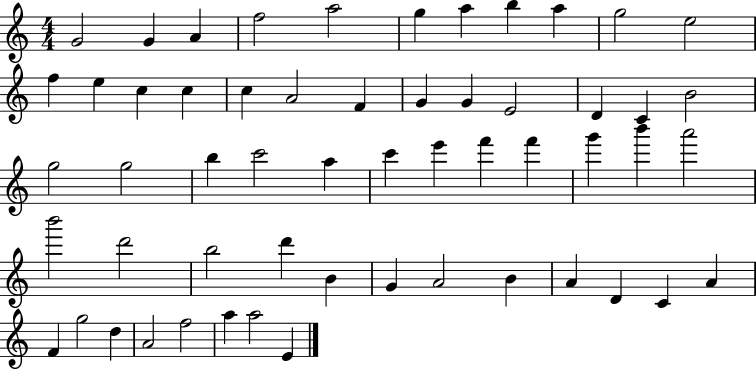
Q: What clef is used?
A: treble